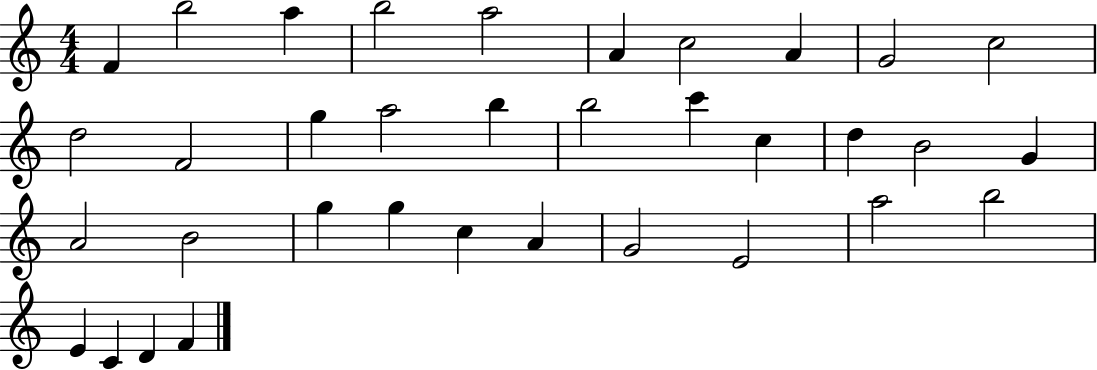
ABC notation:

X:1
T:
M:4/4
L:1/8
K:C
F2 b4 a2 | b4 a4 | A2 c4 A2 | G4 c4 |
d4 F4 | g2 a4 b2 | b4 c'2 c2 | d2 B4 G2 |
A4 B4 | g2 g2 c2 A2 | G4 E4 | a4 b4 |
E2 C2 D2 F2 |]